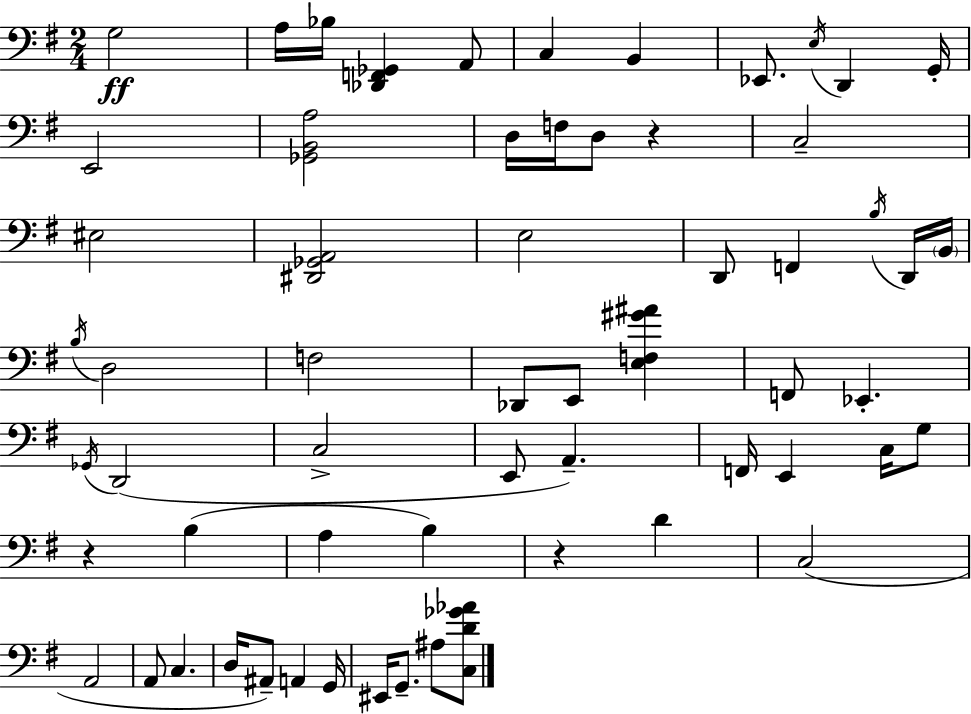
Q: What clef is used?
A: bass